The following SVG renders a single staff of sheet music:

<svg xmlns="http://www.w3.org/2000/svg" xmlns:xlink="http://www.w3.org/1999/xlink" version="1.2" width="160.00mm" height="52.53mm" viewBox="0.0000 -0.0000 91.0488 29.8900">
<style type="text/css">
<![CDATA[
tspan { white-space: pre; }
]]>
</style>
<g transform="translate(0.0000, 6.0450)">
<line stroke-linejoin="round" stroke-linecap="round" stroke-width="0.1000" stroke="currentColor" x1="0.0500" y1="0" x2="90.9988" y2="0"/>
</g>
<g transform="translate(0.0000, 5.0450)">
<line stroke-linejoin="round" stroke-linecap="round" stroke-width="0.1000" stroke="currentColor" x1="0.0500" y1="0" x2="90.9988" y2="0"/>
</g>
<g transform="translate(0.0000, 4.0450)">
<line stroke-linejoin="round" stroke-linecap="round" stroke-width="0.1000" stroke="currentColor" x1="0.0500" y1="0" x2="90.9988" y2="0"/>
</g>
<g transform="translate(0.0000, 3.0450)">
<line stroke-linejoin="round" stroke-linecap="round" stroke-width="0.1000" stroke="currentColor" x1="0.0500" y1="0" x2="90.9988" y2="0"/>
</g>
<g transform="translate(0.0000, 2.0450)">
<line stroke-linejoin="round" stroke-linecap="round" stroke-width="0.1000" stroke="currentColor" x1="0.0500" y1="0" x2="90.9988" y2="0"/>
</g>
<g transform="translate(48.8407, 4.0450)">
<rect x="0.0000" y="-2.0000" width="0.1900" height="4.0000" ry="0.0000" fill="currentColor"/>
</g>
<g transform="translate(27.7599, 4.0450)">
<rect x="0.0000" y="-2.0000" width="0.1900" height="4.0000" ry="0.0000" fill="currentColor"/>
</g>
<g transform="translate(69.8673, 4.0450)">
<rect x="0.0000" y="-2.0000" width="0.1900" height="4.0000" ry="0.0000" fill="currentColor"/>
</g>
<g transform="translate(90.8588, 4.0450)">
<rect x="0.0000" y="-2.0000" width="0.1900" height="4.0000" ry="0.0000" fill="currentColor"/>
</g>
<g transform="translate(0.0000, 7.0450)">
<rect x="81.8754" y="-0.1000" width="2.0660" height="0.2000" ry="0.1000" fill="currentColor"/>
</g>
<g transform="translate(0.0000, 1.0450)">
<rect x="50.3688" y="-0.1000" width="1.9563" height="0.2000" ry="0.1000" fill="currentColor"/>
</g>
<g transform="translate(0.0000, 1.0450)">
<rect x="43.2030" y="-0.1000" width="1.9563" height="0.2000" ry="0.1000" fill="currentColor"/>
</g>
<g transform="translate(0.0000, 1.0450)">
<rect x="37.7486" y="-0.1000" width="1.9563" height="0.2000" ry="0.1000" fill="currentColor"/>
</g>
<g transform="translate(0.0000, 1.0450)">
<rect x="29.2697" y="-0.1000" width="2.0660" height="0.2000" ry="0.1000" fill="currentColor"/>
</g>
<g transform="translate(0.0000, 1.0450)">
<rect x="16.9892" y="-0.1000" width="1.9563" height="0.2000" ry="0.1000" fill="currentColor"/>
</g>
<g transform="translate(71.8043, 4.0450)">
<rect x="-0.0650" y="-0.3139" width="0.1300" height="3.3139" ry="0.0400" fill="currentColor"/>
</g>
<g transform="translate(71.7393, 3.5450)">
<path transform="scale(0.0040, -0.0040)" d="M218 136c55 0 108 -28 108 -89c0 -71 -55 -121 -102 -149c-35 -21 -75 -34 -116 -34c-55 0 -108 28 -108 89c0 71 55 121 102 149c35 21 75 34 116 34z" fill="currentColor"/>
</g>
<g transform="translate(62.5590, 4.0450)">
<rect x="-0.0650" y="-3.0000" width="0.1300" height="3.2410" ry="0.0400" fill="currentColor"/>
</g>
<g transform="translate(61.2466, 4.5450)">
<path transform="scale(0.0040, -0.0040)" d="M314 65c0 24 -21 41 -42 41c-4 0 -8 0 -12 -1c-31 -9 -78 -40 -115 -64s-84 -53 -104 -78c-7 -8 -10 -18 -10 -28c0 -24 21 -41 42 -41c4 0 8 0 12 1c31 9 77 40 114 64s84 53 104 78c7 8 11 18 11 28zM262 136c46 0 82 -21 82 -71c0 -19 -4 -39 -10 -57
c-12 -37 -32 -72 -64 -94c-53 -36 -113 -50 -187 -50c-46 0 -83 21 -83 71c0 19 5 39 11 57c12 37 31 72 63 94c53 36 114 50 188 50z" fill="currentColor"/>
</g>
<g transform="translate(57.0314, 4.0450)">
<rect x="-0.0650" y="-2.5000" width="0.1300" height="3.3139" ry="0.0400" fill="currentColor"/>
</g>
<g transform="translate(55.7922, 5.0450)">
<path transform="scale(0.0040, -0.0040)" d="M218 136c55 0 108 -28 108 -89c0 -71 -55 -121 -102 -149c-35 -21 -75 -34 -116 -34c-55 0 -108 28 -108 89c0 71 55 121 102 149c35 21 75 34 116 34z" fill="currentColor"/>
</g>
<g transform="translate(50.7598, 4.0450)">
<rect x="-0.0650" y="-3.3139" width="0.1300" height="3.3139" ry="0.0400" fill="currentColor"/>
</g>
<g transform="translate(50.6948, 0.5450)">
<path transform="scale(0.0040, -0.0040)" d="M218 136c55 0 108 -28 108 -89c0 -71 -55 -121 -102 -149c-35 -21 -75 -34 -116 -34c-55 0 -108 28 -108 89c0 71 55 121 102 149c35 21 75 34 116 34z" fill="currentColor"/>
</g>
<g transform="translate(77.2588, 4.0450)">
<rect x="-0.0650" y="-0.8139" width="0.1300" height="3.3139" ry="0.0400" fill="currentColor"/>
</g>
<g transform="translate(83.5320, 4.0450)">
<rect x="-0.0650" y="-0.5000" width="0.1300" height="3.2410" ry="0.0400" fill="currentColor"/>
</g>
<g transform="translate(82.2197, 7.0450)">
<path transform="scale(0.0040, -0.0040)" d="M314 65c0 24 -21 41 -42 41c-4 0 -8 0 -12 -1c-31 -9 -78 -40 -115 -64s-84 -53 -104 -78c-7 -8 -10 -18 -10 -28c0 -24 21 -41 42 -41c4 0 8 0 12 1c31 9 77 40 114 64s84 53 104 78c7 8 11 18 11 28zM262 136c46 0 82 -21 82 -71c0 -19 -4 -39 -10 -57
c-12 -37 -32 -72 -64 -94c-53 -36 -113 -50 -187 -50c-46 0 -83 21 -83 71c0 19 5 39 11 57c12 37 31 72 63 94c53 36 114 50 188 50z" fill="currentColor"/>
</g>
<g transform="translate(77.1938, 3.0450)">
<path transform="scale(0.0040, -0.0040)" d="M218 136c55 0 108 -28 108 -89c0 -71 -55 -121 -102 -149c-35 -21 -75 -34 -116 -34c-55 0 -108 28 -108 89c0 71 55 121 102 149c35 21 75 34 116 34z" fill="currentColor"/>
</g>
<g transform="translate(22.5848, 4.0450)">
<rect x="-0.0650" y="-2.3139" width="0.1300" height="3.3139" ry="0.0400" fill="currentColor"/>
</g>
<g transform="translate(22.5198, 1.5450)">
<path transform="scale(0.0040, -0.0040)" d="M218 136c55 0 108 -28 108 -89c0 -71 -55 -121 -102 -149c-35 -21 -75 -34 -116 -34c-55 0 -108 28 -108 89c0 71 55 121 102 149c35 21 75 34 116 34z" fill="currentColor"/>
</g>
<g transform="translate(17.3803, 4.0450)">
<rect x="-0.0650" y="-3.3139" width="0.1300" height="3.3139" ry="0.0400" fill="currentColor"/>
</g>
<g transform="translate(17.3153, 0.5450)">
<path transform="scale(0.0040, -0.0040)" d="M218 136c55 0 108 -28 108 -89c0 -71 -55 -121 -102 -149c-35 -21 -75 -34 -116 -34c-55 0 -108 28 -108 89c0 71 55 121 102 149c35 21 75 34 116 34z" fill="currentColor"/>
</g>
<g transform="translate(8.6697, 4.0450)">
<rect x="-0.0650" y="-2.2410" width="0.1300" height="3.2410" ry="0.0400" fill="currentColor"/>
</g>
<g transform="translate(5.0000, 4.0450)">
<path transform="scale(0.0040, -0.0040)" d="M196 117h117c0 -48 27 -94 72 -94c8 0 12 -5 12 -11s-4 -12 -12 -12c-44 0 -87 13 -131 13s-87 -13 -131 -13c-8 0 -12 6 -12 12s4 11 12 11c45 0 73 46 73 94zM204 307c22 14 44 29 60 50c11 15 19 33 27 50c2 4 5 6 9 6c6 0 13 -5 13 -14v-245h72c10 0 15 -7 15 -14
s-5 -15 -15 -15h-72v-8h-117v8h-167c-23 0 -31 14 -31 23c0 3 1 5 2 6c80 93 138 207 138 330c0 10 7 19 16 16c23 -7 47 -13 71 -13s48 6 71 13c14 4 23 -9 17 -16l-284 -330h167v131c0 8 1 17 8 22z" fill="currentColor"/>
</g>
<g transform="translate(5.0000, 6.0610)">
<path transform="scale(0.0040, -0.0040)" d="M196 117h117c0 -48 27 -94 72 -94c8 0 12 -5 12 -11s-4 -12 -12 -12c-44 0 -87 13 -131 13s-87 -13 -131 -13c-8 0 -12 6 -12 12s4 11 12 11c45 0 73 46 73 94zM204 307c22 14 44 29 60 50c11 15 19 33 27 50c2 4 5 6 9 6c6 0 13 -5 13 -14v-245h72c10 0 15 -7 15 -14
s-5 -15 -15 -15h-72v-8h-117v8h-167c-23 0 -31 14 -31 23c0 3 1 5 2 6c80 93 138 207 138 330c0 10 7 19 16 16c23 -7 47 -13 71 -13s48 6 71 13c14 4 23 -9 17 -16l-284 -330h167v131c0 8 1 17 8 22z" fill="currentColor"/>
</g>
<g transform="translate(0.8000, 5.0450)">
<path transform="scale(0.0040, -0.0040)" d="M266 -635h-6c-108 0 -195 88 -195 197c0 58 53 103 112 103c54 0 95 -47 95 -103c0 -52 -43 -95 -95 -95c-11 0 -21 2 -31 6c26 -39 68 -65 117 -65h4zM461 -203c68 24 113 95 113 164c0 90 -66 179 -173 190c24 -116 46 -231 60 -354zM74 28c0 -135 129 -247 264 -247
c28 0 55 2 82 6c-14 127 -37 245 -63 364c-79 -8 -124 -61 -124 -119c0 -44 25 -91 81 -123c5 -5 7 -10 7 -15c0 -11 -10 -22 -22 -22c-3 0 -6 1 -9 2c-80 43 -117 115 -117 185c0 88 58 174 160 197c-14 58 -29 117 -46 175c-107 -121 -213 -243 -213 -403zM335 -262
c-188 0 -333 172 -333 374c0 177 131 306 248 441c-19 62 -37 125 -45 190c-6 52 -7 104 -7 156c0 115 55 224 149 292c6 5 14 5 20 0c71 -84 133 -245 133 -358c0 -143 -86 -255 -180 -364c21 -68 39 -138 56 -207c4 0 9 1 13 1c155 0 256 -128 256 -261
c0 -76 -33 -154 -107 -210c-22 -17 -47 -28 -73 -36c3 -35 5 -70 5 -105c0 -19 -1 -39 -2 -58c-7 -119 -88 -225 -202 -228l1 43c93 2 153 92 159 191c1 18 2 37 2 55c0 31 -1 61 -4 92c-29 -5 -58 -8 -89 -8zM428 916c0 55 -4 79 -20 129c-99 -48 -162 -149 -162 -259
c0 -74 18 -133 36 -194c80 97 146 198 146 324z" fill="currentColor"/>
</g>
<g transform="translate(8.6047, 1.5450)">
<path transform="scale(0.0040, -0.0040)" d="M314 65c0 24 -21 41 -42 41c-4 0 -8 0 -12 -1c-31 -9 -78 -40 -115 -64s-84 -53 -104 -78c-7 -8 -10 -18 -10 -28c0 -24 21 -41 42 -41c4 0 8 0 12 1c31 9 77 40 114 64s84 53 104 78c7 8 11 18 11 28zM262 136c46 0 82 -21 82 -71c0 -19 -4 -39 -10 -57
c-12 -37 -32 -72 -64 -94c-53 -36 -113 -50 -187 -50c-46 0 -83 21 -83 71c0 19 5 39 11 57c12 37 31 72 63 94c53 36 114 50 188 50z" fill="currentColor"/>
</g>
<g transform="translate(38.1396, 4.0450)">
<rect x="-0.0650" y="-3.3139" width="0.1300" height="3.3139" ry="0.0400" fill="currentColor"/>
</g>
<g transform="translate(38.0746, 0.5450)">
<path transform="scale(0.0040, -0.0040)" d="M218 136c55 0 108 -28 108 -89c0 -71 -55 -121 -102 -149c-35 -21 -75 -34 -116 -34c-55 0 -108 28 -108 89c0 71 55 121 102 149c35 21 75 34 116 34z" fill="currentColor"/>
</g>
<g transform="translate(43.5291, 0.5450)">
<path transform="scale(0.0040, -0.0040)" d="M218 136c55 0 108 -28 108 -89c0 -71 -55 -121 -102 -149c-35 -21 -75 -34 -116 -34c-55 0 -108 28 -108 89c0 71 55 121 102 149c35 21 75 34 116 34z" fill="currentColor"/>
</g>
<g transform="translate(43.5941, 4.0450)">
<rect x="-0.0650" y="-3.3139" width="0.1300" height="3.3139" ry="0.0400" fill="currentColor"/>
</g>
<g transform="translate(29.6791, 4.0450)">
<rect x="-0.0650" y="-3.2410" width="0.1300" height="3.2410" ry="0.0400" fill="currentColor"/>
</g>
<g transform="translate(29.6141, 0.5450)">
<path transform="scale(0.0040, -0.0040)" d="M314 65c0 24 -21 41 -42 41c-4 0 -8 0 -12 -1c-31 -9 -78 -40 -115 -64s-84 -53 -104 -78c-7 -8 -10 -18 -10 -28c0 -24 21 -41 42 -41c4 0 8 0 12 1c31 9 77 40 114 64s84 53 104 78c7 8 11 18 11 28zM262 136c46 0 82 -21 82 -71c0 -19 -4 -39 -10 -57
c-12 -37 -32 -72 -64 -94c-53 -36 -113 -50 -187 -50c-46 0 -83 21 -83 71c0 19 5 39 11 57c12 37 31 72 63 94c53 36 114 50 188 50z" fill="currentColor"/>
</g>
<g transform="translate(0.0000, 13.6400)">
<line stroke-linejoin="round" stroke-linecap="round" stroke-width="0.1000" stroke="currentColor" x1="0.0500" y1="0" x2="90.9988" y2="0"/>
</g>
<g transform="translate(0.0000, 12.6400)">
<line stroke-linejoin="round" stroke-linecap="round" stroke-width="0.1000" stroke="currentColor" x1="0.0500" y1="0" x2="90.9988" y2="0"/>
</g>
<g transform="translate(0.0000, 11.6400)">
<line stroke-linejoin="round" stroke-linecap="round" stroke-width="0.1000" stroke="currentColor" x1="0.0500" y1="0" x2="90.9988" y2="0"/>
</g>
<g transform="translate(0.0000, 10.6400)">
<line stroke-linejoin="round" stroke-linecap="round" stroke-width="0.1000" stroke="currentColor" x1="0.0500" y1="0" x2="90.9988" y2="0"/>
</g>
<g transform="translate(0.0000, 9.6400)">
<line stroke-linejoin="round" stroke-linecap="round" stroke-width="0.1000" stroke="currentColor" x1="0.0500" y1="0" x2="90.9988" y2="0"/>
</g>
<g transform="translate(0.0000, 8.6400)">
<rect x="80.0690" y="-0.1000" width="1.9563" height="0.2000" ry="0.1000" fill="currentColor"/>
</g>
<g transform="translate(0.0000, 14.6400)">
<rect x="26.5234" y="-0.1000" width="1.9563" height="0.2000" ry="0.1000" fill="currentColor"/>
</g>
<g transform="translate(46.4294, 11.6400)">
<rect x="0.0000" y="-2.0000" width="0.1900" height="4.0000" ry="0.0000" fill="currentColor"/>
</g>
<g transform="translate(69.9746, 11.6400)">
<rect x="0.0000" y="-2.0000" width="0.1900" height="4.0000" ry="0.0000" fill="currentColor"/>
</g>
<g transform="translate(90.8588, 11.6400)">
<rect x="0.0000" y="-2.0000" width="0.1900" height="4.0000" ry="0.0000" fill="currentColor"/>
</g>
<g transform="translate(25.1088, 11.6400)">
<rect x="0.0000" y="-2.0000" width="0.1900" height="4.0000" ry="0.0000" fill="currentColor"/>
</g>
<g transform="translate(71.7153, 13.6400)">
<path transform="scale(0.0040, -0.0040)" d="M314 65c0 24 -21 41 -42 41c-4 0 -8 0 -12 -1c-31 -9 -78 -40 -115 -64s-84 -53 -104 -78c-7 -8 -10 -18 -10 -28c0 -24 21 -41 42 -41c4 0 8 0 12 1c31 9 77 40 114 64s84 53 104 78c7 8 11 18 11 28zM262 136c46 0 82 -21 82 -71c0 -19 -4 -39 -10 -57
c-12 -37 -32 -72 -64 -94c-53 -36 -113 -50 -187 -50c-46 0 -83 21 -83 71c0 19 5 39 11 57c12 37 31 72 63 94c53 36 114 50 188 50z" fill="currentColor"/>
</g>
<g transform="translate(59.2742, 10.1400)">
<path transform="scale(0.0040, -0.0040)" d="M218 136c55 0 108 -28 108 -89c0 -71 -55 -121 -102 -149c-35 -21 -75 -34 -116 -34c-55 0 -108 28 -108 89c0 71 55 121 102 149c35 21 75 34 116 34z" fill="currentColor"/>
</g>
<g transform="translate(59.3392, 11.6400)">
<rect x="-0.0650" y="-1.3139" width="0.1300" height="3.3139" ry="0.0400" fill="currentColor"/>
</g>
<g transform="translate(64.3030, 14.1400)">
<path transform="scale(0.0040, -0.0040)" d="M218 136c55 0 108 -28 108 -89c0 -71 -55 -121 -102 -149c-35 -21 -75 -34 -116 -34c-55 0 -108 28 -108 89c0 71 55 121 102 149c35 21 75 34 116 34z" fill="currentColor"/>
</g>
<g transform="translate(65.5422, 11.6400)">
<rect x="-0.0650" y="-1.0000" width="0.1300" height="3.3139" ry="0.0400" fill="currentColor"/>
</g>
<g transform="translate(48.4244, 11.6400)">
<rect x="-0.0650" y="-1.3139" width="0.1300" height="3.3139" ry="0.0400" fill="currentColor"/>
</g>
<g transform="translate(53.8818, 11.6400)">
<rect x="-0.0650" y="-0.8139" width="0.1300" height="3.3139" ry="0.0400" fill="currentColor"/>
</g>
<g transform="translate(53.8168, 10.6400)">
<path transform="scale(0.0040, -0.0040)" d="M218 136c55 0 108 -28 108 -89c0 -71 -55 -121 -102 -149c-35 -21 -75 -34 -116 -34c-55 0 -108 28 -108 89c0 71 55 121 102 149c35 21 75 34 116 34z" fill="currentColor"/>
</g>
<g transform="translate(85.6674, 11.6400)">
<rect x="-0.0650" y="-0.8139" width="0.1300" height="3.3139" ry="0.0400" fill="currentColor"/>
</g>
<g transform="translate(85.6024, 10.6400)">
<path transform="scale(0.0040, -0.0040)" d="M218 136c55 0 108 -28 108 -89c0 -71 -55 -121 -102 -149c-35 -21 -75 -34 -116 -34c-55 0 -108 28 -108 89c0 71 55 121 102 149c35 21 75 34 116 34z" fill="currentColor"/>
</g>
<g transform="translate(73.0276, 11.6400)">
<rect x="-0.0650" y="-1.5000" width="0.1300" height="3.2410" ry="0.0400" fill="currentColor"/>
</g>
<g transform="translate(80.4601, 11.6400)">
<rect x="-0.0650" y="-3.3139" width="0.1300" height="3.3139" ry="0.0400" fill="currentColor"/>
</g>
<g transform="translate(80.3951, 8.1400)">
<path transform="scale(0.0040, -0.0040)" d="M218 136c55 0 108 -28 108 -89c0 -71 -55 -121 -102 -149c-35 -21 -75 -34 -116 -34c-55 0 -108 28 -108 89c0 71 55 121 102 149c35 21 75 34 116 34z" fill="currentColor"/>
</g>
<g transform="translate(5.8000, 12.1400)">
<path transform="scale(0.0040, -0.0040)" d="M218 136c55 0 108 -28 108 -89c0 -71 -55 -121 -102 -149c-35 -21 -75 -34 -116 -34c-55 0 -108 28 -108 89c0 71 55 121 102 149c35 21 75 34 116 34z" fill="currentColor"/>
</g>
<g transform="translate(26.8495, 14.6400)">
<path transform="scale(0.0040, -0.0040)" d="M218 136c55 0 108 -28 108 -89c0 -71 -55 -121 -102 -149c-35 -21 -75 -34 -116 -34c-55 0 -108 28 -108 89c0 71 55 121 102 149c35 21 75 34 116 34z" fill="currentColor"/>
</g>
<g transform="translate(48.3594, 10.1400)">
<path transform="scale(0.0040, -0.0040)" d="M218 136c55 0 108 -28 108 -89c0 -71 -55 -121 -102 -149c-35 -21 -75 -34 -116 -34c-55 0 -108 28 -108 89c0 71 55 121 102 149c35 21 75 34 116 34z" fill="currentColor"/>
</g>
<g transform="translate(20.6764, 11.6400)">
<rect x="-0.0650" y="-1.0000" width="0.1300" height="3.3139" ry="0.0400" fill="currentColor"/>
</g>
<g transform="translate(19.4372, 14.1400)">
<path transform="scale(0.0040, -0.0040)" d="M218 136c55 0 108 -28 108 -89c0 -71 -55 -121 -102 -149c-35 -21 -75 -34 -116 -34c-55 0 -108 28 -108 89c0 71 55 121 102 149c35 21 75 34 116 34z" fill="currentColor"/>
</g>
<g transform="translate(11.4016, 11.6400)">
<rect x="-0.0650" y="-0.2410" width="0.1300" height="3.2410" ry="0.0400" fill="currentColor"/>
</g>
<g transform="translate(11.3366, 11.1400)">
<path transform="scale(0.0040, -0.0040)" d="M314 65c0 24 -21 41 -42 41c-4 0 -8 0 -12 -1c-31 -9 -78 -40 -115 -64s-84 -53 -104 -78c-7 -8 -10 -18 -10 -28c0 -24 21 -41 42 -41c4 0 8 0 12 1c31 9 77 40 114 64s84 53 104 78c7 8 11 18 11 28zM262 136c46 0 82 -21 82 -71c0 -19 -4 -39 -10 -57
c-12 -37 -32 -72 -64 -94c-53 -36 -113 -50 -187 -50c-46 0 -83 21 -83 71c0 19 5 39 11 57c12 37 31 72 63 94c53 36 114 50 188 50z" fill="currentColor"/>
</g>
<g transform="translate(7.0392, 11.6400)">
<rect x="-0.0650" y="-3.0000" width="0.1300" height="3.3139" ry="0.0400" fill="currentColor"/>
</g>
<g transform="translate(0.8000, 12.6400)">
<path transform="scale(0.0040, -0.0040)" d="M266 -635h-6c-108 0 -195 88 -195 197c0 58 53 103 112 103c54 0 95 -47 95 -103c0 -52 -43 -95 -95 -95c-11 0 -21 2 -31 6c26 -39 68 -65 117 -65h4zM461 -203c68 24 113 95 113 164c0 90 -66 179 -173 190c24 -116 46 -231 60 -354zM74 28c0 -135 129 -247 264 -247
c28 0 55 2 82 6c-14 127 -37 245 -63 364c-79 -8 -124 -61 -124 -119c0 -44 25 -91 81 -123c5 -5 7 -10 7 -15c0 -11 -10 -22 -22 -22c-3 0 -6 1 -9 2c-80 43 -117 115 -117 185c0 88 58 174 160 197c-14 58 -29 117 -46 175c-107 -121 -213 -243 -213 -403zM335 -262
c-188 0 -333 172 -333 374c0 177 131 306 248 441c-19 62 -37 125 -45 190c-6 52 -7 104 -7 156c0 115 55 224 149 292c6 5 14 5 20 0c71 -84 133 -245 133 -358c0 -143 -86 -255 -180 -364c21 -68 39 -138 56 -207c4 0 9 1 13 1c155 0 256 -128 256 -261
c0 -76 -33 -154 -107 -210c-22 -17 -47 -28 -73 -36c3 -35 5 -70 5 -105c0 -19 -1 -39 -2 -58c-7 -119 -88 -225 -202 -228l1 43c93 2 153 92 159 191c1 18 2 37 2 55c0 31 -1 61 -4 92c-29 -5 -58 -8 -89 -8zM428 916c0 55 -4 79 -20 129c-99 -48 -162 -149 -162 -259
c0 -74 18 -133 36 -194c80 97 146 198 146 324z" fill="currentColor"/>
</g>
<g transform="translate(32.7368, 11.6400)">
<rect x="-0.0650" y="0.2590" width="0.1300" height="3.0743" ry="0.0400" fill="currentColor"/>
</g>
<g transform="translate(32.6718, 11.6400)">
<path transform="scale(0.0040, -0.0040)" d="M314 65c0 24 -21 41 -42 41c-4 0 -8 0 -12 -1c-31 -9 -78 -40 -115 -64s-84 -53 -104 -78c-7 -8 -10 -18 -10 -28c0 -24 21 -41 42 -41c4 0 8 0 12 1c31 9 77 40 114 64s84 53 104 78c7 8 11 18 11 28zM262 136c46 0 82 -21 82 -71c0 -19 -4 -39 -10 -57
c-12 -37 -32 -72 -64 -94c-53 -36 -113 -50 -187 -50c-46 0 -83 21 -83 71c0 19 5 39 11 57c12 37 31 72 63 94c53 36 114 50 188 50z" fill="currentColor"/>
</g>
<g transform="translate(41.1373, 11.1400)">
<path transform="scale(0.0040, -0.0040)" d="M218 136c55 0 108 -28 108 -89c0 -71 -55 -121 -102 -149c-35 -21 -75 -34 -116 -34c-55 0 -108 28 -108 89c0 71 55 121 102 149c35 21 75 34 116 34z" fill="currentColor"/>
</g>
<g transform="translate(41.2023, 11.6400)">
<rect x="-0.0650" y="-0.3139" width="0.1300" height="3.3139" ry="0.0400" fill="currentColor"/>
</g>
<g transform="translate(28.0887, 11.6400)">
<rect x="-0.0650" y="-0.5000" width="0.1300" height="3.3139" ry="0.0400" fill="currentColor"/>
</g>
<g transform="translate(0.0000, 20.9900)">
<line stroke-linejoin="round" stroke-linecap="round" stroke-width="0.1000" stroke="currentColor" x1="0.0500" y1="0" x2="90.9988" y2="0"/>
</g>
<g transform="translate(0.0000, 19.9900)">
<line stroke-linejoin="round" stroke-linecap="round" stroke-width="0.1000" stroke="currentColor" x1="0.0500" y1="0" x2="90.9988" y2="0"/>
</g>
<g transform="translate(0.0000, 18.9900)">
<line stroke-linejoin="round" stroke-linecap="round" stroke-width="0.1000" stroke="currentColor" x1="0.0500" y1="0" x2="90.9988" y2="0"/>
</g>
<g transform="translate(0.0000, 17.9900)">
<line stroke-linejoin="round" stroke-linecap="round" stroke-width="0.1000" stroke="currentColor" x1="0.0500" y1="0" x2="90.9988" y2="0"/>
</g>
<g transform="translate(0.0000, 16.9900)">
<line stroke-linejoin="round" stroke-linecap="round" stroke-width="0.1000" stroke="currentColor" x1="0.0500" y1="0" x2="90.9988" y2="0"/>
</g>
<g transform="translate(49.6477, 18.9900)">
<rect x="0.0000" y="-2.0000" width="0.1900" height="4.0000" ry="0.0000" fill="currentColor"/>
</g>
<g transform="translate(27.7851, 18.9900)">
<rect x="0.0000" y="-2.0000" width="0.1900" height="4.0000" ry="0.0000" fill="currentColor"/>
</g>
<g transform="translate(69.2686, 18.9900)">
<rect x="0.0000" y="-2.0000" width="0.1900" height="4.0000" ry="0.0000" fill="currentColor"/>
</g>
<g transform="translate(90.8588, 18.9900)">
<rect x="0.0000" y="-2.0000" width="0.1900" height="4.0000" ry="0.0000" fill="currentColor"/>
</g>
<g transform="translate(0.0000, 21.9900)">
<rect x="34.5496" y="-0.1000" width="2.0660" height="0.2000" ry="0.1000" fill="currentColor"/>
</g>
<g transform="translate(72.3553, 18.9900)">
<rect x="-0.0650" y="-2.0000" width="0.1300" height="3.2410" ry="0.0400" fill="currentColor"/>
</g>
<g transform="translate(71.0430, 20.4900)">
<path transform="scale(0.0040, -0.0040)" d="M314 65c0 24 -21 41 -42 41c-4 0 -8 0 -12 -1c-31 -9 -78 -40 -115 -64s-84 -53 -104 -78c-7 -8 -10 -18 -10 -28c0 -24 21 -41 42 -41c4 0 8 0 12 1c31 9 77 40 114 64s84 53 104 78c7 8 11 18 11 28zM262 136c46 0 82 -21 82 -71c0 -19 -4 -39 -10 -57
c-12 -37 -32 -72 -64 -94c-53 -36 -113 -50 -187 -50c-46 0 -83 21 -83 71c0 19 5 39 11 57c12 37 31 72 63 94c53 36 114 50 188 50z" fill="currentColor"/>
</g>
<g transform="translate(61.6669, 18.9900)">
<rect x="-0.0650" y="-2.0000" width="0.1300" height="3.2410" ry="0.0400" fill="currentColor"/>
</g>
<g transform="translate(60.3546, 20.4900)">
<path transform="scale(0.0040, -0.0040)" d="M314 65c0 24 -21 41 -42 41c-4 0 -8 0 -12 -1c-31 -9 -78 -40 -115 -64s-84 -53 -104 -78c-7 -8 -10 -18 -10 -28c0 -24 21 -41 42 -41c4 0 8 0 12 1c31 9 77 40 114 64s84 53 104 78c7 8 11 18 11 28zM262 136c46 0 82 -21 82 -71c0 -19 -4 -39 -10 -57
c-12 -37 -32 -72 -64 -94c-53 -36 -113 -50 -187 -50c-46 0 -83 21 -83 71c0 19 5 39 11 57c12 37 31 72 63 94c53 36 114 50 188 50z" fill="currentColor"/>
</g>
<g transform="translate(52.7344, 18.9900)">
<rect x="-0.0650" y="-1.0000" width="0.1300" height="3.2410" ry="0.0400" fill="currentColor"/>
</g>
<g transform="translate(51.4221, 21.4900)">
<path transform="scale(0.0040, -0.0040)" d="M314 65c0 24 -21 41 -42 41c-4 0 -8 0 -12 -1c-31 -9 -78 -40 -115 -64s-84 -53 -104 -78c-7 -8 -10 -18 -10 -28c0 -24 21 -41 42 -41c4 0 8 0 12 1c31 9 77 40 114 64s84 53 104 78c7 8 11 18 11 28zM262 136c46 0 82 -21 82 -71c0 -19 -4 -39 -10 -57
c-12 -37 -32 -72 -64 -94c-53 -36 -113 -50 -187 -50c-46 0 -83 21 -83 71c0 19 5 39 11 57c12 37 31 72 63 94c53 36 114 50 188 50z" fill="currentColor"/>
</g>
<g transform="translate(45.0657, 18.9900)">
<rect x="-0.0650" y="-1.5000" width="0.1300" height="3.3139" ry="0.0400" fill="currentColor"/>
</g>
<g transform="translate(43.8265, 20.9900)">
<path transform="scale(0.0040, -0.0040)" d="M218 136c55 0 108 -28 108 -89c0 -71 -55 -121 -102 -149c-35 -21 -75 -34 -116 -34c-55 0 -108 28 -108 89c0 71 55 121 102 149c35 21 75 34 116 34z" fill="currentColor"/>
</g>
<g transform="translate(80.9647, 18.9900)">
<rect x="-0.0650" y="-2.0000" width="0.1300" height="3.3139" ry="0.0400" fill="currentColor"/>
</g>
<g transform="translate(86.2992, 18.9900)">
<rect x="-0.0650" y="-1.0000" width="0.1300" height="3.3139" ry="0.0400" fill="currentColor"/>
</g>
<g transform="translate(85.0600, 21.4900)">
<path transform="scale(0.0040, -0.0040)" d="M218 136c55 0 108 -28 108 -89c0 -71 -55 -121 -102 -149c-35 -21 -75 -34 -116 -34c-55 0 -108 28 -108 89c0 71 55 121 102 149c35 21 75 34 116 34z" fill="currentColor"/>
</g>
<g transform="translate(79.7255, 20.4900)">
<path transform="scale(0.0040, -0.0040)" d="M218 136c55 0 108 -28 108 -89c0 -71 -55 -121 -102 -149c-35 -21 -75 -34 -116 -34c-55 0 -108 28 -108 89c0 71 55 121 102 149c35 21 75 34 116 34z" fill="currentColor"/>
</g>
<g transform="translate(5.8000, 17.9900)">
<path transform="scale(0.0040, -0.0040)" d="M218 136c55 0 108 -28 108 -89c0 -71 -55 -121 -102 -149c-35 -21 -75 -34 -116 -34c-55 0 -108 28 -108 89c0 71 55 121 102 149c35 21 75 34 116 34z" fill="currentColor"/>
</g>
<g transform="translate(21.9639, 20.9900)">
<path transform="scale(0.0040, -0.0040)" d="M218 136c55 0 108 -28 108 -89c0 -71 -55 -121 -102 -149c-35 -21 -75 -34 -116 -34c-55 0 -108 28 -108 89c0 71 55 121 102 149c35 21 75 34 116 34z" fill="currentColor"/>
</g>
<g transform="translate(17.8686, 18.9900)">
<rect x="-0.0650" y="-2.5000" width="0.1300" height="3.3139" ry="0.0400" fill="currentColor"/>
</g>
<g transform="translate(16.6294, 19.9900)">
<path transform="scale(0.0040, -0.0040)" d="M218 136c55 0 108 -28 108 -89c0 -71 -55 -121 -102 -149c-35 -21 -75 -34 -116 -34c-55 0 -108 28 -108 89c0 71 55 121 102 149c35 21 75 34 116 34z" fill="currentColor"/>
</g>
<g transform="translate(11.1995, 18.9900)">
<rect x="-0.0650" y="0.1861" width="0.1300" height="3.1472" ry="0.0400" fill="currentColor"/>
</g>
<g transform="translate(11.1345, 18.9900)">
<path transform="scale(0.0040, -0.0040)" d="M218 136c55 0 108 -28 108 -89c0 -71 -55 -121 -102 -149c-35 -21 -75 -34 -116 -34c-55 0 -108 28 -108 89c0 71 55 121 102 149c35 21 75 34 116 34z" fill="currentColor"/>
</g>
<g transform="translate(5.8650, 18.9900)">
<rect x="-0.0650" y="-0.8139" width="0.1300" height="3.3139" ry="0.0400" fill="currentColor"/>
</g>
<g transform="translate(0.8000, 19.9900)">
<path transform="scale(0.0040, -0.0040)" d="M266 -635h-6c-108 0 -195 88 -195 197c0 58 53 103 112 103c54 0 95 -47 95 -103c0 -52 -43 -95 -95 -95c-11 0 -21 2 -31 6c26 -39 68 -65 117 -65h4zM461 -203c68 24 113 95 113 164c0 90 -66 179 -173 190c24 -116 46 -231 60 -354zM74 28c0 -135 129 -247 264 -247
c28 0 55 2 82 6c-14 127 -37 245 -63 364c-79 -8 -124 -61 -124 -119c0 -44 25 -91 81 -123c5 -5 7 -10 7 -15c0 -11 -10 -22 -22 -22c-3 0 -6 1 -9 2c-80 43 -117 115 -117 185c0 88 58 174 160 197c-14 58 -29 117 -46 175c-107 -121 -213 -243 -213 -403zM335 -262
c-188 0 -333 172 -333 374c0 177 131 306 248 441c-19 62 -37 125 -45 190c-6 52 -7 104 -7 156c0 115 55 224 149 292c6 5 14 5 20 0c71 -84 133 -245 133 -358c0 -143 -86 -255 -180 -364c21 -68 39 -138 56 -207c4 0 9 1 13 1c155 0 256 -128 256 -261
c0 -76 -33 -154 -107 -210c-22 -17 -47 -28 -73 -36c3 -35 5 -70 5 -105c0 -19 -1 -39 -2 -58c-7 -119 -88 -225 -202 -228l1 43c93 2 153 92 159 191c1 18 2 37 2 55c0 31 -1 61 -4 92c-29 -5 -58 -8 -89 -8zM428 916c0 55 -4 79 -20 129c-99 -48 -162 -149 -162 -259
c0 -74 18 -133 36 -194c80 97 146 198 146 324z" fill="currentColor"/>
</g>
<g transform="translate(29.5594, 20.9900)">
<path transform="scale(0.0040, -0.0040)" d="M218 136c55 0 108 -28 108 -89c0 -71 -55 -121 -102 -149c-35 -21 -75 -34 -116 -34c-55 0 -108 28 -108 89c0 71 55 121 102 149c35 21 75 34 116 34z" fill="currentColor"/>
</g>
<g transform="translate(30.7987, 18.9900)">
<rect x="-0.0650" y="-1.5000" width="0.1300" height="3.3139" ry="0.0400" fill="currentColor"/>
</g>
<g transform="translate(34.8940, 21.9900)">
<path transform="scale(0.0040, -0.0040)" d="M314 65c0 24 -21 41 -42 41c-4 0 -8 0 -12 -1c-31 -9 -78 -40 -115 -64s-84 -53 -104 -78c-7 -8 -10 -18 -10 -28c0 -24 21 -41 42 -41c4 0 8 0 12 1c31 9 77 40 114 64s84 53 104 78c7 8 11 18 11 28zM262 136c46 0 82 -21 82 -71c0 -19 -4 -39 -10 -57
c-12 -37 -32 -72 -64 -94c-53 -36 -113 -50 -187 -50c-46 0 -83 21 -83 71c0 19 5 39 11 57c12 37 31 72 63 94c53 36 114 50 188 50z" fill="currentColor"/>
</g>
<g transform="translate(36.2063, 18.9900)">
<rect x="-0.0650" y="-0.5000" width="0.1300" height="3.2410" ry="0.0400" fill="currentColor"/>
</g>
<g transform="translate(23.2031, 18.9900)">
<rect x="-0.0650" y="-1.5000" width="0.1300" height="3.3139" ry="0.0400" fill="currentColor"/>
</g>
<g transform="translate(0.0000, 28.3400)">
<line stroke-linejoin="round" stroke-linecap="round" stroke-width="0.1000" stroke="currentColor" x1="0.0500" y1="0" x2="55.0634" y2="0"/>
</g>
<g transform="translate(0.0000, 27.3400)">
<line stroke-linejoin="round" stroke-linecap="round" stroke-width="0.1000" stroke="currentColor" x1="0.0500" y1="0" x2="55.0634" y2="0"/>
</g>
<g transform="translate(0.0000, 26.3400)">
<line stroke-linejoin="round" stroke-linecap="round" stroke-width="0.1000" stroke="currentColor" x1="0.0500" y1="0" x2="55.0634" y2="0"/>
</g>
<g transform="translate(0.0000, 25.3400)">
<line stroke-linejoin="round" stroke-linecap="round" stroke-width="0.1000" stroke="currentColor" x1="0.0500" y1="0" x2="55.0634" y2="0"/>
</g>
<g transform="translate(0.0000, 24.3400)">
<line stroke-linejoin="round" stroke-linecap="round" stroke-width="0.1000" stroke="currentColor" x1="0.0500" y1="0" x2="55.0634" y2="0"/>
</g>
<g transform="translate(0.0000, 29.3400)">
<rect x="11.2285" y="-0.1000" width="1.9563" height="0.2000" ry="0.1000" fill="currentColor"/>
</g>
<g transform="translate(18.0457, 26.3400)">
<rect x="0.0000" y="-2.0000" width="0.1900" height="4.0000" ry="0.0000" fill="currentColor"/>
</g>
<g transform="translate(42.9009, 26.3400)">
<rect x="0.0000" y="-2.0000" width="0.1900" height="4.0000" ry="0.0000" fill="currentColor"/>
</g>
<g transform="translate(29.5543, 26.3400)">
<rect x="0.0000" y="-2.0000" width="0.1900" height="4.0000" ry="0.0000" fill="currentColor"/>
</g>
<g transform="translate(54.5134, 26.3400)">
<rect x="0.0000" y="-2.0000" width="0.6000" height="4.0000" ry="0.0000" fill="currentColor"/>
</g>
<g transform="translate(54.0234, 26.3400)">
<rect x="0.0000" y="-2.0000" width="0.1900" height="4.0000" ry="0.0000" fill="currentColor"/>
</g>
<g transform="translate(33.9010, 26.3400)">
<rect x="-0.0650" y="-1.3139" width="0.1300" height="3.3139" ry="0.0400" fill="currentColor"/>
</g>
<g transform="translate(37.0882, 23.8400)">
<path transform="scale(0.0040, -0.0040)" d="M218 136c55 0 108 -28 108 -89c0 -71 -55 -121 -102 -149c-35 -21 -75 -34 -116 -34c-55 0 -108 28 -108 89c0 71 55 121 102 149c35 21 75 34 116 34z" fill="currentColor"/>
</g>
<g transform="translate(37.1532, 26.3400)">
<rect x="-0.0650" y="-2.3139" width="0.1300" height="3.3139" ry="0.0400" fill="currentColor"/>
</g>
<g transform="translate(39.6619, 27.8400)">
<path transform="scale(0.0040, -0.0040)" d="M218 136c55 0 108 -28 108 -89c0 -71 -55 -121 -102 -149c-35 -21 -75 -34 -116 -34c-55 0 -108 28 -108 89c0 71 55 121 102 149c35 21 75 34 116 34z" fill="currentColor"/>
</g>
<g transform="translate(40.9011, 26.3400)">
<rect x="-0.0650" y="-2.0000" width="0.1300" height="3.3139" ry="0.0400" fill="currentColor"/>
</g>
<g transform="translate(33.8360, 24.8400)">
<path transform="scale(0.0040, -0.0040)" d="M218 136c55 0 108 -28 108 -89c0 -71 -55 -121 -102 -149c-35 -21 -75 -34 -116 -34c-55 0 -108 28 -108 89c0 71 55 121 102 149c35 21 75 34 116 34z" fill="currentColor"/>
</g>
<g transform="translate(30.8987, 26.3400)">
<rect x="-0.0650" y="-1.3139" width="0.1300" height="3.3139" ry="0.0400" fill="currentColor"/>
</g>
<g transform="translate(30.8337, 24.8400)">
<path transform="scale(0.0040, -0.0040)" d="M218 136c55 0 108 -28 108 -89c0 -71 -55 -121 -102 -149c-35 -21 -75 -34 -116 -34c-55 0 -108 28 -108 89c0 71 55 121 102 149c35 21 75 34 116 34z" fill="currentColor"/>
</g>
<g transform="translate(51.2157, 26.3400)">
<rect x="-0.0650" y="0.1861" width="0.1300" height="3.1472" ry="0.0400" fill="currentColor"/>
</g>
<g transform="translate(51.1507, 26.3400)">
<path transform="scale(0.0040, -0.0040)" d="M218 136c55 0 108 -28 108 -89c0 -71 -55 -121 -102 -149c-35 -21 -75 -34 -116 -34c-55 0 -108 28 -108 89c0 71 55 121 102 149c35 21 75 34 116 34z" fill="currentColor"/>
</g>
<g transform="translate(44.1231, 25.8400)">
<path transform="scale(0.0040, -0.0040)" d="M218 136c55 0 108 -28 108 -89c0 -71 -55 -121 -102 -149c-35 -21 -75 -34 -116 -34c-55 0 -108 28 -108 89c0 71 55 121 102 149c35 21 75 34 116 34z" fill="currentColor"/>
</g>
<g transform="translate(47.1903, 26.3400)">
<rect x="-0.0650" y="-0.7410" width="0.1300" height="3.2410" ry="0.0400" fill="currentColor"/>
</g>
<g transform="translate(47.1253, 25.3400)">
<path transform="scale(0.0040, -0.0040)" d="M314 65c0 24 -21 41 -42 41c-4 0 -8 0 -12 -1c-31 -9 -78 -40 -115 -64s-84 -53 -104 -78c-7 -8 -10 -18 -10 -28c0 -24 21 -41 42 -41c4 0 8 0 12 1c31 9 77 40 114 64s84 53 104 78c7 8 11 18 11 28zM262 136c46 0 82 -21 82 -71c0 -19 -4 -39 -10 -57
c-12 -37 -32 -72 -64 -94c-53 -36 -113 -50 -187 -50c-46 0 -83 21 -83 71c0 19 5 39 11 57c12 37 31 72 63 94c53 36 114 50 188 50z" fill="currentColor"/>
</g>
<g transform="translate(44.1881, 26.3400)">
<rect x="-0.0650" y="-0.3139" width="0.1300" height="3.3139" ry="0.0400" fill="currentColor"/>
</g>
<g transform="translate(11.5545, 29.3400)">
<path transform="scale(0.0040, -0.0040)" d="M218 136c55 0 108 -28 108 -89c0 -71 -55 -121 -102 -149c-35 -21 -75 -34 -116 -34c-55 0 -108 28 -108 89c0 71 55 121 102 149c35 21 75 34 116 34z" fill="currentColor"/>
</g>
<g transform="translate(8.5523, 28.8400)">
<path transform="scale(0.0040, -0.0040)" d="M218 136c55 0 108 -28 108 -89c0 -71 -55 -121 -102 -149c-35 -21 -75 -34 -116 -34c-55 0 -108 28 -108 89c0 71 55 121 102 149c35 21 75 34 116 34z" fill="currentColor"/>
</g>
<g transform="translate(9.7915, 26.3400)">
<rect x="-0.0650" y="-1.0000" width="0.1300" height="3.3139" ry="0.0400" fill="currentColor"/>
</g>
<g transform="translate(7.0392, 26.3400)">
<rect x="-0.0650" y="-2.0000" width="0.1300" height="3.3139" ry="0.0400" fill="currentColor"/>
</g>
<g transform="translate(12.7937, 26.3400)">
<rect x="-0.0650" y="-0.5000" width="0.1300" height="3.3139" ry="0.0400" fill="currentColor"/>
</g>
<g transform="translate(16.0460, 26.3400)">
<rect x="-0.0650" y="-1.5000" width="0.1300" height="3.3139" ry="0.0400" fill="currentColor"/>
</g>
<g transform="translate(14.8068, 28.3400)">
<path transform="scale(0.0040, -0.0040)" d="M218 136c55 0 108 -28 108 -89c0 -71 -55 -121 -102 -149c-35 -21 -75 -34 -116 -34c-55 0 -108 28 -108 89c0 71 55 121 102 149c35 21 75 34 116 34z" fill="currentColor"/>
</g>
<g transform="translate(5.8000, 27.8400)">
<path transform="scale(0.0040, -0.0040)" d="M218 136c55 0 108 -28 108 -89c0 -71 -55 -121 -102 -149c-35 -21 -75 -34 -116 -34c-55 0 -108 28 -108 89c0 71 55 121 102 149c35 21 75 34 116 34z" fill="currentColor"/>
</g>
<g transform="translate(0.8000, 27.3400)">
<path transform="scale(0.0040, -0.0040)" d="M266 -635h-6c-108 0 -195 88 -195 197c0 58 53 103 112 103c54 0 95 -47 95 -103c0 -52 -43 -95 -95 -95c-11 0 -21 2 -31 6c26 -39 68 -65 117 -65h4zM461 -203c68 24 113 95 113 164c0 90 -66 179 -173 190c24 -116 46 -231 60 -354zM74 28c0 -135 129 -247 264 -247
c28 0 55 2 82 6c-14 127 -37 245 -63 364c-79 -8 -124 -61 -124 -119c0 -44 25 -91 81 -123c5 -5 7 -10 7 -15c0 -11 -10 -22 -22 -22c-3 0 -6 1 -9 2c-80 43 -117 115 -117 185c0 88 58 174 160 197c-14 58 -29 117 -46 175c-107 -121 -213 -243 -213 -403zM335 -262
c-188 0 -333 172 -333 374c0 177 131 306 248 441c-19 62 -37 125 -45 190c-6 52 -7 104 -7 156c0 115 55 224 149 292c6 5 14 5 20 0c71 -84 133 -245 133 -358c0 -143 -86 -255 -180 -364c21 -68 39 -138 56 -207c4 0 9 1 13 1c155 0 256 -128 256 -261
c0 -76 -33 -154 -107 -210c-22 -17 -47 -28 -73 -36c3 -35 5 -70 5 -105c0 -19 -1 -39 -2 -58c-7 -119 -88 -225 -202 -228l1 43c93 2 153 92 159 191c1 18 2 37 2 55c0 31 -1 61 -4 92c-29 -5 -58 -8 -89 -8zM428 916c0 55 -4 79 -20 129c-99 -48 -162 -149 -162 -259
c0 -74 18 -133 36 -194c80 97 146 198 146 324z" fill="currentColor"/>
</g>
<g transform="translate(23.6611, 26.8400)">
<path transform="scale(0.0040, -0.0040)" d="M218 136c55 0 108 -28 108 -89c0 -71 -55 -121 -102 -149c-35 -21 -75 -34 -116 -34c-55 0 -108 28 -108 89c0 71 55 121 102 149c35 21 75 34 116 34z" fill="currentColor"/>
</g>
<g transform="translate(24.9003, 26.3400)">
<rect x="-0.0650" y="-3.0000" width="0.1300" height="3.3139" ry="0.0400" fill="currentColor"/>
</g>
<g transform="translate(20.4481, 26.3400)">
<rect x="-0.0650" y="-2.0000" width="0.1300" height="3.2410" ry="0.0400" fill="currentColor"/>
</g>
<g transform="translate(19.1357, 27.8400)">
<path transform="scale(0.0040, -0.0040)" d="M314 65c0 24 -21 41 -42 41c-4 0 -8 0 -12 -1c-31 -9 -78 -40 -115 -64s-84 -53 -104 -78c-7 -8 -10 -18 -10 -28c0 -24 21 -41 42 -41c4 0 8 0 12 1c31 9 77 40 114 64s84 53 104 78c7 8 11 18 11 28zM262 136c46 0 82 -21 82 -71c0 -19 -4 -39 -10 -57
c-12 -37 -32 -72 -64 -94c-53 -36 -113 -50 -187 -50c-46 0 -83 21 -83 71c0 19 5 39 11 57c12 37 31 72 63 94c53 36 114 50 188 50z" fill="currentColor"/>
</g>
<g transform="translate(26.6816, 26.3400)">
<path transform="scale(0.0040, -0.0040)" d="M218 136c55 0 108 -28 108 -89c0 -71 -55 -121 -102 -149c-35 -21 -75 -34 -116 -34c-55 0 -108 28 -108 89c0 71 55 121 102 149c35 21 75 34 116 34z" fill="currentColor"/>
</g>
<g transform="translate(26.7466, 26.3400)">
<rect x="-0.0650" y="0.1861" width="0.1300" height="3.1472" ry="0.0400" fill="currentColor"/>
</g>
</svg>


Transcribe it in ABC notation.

X:1
T:
M:4/4
L:1/8
K:C
g4 b2 g2 | b4 b2 b2 | b2 G2 A4 | c2 d2 C4 |
A2 c4 D2 | C2 B4 c2 | e2 d2 e2 D2 | E4 b2 d2 |
d2 B2 G2 E2 | E2 C4 E2 | D4 F4 | F4 F2 D2 |
F2 D2 C2 E2 | F4 A2 B2 | e2 e2 g2 F2 | c2 d4 B2 |]